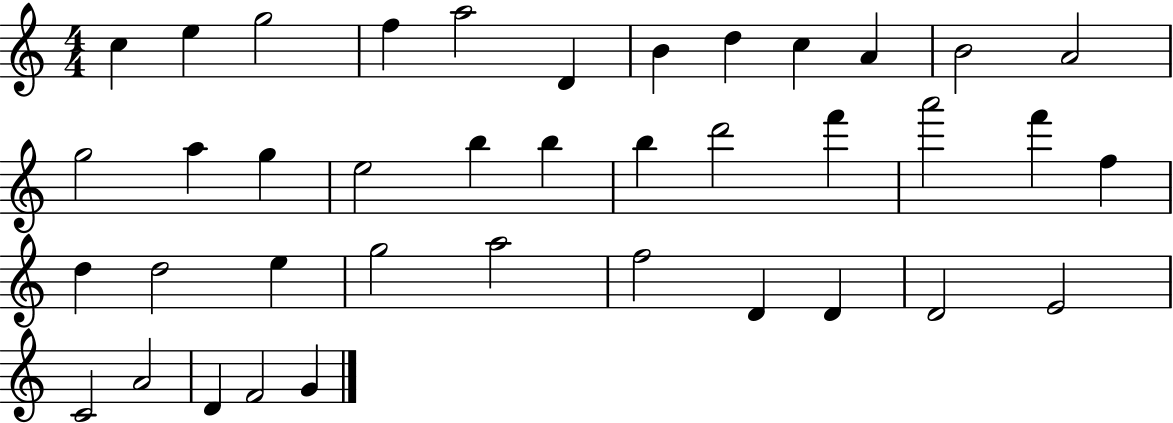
C5/q E5/q G5/h F5/q A5/h D4/q B4/q D5/q C5/q A4/q B4/h A4/h G5/h A5/q G5/q E5/h B5/q B5/q B5/q D6/h F6/q A6/h F6/q F5/q D5/q D5/h E5/q G5/h A5/h F5/h D4/q D4/q D4/h E4/h C4/h A4/h D4/q F4/h G4/q